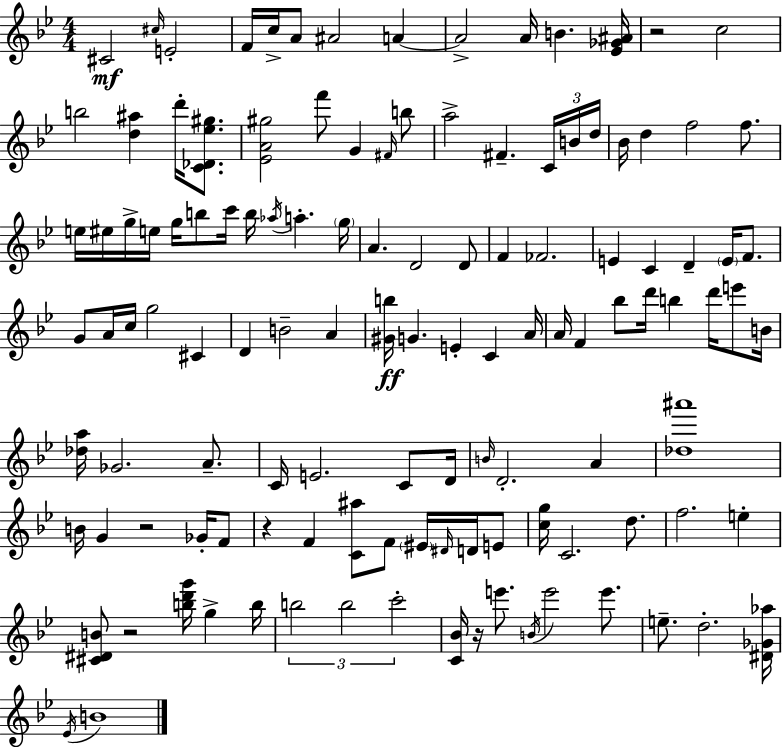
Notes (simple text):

C#4/h {C#5/s} E4/h F4/s C5/s A4/e A#4/h A4/q A4/h A4/s B4/q. [Eb4,Gb4,A#4]/s R/h C5/h B5/h [D5,A#5]/q D6/s [C4,Db4,Eb5,G#5]/e. [Eb4,A4,G#5]/h F6/e G4/q {F#4/s} B5/e A5/h F#4/q. 3(C4/s B4/s D5/s) Bb4/s D5/q F5/h F5/e. E5/s E#5/s G5/s E5/s G5/s B5/e C6/s B5/s {Ab5/s} A5/q. G5/s A4/q. D4/h D4/e F4/q Fb4/h. E4/q C4/q D4/q E4/s F4/e. G4/e A4/s C5/s G5/h C#4/q D4/q B4/h A4/q [G#4,B5]/s G4/q. E4/q C4/q A4/s A4/s F4/q Bb5/e D6/s B5/q D6/s E6/e B4/s [Db5,A5]/s Gb4/h. A4/e. C4/s E4/h. C4/e D4/s {B4/s} D4/h. A4/q [Db5,A#6]/w B4/s G4/q R/h Gb4/s F4/e R/q F4/q [C4,A#5]/e F4/e E#4/s {D#4/s} D4/s E4/e [C5,G5]/s C4/h. D5/e. F5/h. E5/q [C#4,D#4,B4]/e R/h [B5,D6,G6]/s G5/q B5/s 3(B5/h B5/h C6/h) [C4,Bb4]/s R/s E6/e. {B4/s} E6/h E6/e. E5/e. D5/h. [D#4,Gb4,Ab5]/s {Eb4/s} B4/w